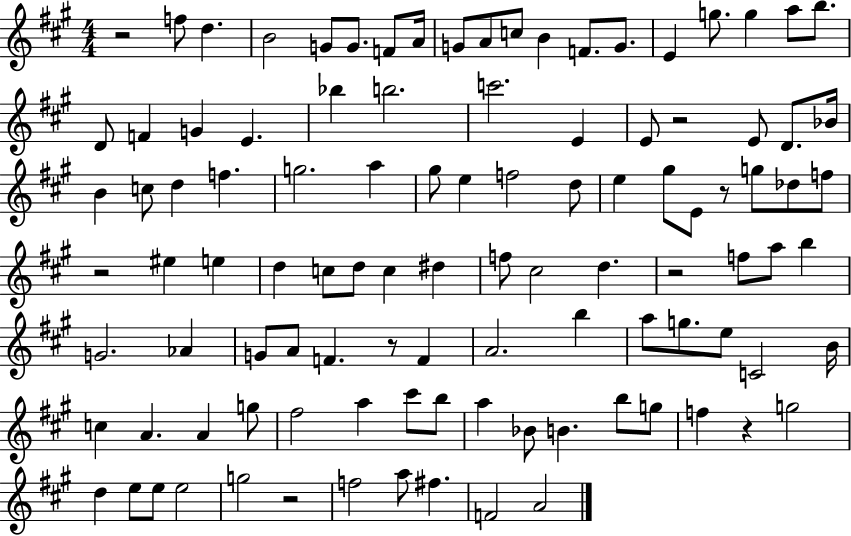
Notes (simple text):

R/h F5/e D5/q. B4/h G4/e G4/e. F4/e A4/s G4/e A4/e C5/e B4/q F4/e. G4/e. E4/q G5/e. G5/q A5/e B5/e. D4/e F4/q G4/q E4/q. Bb5/q B5/h. C6/h. E4/q E4/e R/h E4/e D4/e. Bb4/s B4/q C5/e D5/q F5/q. G5/h. A5/q G#5/e E5/q F5/h D5/e E5/q G#5/e E4/e R/e G5/e Db5/e F5/e R/h E#5/q E5/q D5/q C5/e D5/e C5/q D#5/q F5/e C#5/h D5/q. R/h F5/e A5/e B5/q G4/h. Ab4/q G4/e A4/e F4/q. R/e F4/q A4/h. B5/q A5/e G5/e. E5/e C4/h B4/s C5/q A4/q. A4/q G5/e F#5/h A5/q C#6/e B5/e A5/q Bb4/e B4/q. B5/e G5/e F5/q R/q G5/h D5/q E5/e E5/e E5/h G5/h R/h F5/h A5/e F#5/q. F4/h A4/h